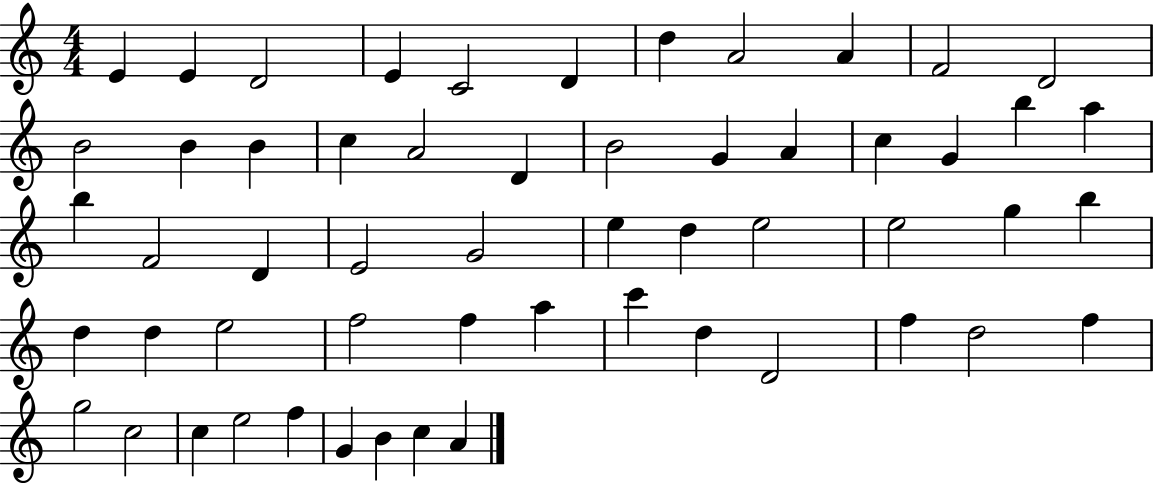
E4/q E4/q D4/h E4/q C4/h D4/q D5/q A4/h A4/q F4/h D4/h B4/h B4/q B4/q C5/q A4/h D4/q B4/h G4/q A4/q C5/q G4/q B5/q A5/q B5/q F4/h D4/q E4/h G4/h E5/q D5/q E5/h E5/h G5/q B5/q D5/q D5/q E5/h F5/h F5/q A5/q C6/q D5/q D4/h F5/q D5/h F5/q G5/h C5/h C5/q E5/h F5/q G4/q B4/q C5/q A4/q